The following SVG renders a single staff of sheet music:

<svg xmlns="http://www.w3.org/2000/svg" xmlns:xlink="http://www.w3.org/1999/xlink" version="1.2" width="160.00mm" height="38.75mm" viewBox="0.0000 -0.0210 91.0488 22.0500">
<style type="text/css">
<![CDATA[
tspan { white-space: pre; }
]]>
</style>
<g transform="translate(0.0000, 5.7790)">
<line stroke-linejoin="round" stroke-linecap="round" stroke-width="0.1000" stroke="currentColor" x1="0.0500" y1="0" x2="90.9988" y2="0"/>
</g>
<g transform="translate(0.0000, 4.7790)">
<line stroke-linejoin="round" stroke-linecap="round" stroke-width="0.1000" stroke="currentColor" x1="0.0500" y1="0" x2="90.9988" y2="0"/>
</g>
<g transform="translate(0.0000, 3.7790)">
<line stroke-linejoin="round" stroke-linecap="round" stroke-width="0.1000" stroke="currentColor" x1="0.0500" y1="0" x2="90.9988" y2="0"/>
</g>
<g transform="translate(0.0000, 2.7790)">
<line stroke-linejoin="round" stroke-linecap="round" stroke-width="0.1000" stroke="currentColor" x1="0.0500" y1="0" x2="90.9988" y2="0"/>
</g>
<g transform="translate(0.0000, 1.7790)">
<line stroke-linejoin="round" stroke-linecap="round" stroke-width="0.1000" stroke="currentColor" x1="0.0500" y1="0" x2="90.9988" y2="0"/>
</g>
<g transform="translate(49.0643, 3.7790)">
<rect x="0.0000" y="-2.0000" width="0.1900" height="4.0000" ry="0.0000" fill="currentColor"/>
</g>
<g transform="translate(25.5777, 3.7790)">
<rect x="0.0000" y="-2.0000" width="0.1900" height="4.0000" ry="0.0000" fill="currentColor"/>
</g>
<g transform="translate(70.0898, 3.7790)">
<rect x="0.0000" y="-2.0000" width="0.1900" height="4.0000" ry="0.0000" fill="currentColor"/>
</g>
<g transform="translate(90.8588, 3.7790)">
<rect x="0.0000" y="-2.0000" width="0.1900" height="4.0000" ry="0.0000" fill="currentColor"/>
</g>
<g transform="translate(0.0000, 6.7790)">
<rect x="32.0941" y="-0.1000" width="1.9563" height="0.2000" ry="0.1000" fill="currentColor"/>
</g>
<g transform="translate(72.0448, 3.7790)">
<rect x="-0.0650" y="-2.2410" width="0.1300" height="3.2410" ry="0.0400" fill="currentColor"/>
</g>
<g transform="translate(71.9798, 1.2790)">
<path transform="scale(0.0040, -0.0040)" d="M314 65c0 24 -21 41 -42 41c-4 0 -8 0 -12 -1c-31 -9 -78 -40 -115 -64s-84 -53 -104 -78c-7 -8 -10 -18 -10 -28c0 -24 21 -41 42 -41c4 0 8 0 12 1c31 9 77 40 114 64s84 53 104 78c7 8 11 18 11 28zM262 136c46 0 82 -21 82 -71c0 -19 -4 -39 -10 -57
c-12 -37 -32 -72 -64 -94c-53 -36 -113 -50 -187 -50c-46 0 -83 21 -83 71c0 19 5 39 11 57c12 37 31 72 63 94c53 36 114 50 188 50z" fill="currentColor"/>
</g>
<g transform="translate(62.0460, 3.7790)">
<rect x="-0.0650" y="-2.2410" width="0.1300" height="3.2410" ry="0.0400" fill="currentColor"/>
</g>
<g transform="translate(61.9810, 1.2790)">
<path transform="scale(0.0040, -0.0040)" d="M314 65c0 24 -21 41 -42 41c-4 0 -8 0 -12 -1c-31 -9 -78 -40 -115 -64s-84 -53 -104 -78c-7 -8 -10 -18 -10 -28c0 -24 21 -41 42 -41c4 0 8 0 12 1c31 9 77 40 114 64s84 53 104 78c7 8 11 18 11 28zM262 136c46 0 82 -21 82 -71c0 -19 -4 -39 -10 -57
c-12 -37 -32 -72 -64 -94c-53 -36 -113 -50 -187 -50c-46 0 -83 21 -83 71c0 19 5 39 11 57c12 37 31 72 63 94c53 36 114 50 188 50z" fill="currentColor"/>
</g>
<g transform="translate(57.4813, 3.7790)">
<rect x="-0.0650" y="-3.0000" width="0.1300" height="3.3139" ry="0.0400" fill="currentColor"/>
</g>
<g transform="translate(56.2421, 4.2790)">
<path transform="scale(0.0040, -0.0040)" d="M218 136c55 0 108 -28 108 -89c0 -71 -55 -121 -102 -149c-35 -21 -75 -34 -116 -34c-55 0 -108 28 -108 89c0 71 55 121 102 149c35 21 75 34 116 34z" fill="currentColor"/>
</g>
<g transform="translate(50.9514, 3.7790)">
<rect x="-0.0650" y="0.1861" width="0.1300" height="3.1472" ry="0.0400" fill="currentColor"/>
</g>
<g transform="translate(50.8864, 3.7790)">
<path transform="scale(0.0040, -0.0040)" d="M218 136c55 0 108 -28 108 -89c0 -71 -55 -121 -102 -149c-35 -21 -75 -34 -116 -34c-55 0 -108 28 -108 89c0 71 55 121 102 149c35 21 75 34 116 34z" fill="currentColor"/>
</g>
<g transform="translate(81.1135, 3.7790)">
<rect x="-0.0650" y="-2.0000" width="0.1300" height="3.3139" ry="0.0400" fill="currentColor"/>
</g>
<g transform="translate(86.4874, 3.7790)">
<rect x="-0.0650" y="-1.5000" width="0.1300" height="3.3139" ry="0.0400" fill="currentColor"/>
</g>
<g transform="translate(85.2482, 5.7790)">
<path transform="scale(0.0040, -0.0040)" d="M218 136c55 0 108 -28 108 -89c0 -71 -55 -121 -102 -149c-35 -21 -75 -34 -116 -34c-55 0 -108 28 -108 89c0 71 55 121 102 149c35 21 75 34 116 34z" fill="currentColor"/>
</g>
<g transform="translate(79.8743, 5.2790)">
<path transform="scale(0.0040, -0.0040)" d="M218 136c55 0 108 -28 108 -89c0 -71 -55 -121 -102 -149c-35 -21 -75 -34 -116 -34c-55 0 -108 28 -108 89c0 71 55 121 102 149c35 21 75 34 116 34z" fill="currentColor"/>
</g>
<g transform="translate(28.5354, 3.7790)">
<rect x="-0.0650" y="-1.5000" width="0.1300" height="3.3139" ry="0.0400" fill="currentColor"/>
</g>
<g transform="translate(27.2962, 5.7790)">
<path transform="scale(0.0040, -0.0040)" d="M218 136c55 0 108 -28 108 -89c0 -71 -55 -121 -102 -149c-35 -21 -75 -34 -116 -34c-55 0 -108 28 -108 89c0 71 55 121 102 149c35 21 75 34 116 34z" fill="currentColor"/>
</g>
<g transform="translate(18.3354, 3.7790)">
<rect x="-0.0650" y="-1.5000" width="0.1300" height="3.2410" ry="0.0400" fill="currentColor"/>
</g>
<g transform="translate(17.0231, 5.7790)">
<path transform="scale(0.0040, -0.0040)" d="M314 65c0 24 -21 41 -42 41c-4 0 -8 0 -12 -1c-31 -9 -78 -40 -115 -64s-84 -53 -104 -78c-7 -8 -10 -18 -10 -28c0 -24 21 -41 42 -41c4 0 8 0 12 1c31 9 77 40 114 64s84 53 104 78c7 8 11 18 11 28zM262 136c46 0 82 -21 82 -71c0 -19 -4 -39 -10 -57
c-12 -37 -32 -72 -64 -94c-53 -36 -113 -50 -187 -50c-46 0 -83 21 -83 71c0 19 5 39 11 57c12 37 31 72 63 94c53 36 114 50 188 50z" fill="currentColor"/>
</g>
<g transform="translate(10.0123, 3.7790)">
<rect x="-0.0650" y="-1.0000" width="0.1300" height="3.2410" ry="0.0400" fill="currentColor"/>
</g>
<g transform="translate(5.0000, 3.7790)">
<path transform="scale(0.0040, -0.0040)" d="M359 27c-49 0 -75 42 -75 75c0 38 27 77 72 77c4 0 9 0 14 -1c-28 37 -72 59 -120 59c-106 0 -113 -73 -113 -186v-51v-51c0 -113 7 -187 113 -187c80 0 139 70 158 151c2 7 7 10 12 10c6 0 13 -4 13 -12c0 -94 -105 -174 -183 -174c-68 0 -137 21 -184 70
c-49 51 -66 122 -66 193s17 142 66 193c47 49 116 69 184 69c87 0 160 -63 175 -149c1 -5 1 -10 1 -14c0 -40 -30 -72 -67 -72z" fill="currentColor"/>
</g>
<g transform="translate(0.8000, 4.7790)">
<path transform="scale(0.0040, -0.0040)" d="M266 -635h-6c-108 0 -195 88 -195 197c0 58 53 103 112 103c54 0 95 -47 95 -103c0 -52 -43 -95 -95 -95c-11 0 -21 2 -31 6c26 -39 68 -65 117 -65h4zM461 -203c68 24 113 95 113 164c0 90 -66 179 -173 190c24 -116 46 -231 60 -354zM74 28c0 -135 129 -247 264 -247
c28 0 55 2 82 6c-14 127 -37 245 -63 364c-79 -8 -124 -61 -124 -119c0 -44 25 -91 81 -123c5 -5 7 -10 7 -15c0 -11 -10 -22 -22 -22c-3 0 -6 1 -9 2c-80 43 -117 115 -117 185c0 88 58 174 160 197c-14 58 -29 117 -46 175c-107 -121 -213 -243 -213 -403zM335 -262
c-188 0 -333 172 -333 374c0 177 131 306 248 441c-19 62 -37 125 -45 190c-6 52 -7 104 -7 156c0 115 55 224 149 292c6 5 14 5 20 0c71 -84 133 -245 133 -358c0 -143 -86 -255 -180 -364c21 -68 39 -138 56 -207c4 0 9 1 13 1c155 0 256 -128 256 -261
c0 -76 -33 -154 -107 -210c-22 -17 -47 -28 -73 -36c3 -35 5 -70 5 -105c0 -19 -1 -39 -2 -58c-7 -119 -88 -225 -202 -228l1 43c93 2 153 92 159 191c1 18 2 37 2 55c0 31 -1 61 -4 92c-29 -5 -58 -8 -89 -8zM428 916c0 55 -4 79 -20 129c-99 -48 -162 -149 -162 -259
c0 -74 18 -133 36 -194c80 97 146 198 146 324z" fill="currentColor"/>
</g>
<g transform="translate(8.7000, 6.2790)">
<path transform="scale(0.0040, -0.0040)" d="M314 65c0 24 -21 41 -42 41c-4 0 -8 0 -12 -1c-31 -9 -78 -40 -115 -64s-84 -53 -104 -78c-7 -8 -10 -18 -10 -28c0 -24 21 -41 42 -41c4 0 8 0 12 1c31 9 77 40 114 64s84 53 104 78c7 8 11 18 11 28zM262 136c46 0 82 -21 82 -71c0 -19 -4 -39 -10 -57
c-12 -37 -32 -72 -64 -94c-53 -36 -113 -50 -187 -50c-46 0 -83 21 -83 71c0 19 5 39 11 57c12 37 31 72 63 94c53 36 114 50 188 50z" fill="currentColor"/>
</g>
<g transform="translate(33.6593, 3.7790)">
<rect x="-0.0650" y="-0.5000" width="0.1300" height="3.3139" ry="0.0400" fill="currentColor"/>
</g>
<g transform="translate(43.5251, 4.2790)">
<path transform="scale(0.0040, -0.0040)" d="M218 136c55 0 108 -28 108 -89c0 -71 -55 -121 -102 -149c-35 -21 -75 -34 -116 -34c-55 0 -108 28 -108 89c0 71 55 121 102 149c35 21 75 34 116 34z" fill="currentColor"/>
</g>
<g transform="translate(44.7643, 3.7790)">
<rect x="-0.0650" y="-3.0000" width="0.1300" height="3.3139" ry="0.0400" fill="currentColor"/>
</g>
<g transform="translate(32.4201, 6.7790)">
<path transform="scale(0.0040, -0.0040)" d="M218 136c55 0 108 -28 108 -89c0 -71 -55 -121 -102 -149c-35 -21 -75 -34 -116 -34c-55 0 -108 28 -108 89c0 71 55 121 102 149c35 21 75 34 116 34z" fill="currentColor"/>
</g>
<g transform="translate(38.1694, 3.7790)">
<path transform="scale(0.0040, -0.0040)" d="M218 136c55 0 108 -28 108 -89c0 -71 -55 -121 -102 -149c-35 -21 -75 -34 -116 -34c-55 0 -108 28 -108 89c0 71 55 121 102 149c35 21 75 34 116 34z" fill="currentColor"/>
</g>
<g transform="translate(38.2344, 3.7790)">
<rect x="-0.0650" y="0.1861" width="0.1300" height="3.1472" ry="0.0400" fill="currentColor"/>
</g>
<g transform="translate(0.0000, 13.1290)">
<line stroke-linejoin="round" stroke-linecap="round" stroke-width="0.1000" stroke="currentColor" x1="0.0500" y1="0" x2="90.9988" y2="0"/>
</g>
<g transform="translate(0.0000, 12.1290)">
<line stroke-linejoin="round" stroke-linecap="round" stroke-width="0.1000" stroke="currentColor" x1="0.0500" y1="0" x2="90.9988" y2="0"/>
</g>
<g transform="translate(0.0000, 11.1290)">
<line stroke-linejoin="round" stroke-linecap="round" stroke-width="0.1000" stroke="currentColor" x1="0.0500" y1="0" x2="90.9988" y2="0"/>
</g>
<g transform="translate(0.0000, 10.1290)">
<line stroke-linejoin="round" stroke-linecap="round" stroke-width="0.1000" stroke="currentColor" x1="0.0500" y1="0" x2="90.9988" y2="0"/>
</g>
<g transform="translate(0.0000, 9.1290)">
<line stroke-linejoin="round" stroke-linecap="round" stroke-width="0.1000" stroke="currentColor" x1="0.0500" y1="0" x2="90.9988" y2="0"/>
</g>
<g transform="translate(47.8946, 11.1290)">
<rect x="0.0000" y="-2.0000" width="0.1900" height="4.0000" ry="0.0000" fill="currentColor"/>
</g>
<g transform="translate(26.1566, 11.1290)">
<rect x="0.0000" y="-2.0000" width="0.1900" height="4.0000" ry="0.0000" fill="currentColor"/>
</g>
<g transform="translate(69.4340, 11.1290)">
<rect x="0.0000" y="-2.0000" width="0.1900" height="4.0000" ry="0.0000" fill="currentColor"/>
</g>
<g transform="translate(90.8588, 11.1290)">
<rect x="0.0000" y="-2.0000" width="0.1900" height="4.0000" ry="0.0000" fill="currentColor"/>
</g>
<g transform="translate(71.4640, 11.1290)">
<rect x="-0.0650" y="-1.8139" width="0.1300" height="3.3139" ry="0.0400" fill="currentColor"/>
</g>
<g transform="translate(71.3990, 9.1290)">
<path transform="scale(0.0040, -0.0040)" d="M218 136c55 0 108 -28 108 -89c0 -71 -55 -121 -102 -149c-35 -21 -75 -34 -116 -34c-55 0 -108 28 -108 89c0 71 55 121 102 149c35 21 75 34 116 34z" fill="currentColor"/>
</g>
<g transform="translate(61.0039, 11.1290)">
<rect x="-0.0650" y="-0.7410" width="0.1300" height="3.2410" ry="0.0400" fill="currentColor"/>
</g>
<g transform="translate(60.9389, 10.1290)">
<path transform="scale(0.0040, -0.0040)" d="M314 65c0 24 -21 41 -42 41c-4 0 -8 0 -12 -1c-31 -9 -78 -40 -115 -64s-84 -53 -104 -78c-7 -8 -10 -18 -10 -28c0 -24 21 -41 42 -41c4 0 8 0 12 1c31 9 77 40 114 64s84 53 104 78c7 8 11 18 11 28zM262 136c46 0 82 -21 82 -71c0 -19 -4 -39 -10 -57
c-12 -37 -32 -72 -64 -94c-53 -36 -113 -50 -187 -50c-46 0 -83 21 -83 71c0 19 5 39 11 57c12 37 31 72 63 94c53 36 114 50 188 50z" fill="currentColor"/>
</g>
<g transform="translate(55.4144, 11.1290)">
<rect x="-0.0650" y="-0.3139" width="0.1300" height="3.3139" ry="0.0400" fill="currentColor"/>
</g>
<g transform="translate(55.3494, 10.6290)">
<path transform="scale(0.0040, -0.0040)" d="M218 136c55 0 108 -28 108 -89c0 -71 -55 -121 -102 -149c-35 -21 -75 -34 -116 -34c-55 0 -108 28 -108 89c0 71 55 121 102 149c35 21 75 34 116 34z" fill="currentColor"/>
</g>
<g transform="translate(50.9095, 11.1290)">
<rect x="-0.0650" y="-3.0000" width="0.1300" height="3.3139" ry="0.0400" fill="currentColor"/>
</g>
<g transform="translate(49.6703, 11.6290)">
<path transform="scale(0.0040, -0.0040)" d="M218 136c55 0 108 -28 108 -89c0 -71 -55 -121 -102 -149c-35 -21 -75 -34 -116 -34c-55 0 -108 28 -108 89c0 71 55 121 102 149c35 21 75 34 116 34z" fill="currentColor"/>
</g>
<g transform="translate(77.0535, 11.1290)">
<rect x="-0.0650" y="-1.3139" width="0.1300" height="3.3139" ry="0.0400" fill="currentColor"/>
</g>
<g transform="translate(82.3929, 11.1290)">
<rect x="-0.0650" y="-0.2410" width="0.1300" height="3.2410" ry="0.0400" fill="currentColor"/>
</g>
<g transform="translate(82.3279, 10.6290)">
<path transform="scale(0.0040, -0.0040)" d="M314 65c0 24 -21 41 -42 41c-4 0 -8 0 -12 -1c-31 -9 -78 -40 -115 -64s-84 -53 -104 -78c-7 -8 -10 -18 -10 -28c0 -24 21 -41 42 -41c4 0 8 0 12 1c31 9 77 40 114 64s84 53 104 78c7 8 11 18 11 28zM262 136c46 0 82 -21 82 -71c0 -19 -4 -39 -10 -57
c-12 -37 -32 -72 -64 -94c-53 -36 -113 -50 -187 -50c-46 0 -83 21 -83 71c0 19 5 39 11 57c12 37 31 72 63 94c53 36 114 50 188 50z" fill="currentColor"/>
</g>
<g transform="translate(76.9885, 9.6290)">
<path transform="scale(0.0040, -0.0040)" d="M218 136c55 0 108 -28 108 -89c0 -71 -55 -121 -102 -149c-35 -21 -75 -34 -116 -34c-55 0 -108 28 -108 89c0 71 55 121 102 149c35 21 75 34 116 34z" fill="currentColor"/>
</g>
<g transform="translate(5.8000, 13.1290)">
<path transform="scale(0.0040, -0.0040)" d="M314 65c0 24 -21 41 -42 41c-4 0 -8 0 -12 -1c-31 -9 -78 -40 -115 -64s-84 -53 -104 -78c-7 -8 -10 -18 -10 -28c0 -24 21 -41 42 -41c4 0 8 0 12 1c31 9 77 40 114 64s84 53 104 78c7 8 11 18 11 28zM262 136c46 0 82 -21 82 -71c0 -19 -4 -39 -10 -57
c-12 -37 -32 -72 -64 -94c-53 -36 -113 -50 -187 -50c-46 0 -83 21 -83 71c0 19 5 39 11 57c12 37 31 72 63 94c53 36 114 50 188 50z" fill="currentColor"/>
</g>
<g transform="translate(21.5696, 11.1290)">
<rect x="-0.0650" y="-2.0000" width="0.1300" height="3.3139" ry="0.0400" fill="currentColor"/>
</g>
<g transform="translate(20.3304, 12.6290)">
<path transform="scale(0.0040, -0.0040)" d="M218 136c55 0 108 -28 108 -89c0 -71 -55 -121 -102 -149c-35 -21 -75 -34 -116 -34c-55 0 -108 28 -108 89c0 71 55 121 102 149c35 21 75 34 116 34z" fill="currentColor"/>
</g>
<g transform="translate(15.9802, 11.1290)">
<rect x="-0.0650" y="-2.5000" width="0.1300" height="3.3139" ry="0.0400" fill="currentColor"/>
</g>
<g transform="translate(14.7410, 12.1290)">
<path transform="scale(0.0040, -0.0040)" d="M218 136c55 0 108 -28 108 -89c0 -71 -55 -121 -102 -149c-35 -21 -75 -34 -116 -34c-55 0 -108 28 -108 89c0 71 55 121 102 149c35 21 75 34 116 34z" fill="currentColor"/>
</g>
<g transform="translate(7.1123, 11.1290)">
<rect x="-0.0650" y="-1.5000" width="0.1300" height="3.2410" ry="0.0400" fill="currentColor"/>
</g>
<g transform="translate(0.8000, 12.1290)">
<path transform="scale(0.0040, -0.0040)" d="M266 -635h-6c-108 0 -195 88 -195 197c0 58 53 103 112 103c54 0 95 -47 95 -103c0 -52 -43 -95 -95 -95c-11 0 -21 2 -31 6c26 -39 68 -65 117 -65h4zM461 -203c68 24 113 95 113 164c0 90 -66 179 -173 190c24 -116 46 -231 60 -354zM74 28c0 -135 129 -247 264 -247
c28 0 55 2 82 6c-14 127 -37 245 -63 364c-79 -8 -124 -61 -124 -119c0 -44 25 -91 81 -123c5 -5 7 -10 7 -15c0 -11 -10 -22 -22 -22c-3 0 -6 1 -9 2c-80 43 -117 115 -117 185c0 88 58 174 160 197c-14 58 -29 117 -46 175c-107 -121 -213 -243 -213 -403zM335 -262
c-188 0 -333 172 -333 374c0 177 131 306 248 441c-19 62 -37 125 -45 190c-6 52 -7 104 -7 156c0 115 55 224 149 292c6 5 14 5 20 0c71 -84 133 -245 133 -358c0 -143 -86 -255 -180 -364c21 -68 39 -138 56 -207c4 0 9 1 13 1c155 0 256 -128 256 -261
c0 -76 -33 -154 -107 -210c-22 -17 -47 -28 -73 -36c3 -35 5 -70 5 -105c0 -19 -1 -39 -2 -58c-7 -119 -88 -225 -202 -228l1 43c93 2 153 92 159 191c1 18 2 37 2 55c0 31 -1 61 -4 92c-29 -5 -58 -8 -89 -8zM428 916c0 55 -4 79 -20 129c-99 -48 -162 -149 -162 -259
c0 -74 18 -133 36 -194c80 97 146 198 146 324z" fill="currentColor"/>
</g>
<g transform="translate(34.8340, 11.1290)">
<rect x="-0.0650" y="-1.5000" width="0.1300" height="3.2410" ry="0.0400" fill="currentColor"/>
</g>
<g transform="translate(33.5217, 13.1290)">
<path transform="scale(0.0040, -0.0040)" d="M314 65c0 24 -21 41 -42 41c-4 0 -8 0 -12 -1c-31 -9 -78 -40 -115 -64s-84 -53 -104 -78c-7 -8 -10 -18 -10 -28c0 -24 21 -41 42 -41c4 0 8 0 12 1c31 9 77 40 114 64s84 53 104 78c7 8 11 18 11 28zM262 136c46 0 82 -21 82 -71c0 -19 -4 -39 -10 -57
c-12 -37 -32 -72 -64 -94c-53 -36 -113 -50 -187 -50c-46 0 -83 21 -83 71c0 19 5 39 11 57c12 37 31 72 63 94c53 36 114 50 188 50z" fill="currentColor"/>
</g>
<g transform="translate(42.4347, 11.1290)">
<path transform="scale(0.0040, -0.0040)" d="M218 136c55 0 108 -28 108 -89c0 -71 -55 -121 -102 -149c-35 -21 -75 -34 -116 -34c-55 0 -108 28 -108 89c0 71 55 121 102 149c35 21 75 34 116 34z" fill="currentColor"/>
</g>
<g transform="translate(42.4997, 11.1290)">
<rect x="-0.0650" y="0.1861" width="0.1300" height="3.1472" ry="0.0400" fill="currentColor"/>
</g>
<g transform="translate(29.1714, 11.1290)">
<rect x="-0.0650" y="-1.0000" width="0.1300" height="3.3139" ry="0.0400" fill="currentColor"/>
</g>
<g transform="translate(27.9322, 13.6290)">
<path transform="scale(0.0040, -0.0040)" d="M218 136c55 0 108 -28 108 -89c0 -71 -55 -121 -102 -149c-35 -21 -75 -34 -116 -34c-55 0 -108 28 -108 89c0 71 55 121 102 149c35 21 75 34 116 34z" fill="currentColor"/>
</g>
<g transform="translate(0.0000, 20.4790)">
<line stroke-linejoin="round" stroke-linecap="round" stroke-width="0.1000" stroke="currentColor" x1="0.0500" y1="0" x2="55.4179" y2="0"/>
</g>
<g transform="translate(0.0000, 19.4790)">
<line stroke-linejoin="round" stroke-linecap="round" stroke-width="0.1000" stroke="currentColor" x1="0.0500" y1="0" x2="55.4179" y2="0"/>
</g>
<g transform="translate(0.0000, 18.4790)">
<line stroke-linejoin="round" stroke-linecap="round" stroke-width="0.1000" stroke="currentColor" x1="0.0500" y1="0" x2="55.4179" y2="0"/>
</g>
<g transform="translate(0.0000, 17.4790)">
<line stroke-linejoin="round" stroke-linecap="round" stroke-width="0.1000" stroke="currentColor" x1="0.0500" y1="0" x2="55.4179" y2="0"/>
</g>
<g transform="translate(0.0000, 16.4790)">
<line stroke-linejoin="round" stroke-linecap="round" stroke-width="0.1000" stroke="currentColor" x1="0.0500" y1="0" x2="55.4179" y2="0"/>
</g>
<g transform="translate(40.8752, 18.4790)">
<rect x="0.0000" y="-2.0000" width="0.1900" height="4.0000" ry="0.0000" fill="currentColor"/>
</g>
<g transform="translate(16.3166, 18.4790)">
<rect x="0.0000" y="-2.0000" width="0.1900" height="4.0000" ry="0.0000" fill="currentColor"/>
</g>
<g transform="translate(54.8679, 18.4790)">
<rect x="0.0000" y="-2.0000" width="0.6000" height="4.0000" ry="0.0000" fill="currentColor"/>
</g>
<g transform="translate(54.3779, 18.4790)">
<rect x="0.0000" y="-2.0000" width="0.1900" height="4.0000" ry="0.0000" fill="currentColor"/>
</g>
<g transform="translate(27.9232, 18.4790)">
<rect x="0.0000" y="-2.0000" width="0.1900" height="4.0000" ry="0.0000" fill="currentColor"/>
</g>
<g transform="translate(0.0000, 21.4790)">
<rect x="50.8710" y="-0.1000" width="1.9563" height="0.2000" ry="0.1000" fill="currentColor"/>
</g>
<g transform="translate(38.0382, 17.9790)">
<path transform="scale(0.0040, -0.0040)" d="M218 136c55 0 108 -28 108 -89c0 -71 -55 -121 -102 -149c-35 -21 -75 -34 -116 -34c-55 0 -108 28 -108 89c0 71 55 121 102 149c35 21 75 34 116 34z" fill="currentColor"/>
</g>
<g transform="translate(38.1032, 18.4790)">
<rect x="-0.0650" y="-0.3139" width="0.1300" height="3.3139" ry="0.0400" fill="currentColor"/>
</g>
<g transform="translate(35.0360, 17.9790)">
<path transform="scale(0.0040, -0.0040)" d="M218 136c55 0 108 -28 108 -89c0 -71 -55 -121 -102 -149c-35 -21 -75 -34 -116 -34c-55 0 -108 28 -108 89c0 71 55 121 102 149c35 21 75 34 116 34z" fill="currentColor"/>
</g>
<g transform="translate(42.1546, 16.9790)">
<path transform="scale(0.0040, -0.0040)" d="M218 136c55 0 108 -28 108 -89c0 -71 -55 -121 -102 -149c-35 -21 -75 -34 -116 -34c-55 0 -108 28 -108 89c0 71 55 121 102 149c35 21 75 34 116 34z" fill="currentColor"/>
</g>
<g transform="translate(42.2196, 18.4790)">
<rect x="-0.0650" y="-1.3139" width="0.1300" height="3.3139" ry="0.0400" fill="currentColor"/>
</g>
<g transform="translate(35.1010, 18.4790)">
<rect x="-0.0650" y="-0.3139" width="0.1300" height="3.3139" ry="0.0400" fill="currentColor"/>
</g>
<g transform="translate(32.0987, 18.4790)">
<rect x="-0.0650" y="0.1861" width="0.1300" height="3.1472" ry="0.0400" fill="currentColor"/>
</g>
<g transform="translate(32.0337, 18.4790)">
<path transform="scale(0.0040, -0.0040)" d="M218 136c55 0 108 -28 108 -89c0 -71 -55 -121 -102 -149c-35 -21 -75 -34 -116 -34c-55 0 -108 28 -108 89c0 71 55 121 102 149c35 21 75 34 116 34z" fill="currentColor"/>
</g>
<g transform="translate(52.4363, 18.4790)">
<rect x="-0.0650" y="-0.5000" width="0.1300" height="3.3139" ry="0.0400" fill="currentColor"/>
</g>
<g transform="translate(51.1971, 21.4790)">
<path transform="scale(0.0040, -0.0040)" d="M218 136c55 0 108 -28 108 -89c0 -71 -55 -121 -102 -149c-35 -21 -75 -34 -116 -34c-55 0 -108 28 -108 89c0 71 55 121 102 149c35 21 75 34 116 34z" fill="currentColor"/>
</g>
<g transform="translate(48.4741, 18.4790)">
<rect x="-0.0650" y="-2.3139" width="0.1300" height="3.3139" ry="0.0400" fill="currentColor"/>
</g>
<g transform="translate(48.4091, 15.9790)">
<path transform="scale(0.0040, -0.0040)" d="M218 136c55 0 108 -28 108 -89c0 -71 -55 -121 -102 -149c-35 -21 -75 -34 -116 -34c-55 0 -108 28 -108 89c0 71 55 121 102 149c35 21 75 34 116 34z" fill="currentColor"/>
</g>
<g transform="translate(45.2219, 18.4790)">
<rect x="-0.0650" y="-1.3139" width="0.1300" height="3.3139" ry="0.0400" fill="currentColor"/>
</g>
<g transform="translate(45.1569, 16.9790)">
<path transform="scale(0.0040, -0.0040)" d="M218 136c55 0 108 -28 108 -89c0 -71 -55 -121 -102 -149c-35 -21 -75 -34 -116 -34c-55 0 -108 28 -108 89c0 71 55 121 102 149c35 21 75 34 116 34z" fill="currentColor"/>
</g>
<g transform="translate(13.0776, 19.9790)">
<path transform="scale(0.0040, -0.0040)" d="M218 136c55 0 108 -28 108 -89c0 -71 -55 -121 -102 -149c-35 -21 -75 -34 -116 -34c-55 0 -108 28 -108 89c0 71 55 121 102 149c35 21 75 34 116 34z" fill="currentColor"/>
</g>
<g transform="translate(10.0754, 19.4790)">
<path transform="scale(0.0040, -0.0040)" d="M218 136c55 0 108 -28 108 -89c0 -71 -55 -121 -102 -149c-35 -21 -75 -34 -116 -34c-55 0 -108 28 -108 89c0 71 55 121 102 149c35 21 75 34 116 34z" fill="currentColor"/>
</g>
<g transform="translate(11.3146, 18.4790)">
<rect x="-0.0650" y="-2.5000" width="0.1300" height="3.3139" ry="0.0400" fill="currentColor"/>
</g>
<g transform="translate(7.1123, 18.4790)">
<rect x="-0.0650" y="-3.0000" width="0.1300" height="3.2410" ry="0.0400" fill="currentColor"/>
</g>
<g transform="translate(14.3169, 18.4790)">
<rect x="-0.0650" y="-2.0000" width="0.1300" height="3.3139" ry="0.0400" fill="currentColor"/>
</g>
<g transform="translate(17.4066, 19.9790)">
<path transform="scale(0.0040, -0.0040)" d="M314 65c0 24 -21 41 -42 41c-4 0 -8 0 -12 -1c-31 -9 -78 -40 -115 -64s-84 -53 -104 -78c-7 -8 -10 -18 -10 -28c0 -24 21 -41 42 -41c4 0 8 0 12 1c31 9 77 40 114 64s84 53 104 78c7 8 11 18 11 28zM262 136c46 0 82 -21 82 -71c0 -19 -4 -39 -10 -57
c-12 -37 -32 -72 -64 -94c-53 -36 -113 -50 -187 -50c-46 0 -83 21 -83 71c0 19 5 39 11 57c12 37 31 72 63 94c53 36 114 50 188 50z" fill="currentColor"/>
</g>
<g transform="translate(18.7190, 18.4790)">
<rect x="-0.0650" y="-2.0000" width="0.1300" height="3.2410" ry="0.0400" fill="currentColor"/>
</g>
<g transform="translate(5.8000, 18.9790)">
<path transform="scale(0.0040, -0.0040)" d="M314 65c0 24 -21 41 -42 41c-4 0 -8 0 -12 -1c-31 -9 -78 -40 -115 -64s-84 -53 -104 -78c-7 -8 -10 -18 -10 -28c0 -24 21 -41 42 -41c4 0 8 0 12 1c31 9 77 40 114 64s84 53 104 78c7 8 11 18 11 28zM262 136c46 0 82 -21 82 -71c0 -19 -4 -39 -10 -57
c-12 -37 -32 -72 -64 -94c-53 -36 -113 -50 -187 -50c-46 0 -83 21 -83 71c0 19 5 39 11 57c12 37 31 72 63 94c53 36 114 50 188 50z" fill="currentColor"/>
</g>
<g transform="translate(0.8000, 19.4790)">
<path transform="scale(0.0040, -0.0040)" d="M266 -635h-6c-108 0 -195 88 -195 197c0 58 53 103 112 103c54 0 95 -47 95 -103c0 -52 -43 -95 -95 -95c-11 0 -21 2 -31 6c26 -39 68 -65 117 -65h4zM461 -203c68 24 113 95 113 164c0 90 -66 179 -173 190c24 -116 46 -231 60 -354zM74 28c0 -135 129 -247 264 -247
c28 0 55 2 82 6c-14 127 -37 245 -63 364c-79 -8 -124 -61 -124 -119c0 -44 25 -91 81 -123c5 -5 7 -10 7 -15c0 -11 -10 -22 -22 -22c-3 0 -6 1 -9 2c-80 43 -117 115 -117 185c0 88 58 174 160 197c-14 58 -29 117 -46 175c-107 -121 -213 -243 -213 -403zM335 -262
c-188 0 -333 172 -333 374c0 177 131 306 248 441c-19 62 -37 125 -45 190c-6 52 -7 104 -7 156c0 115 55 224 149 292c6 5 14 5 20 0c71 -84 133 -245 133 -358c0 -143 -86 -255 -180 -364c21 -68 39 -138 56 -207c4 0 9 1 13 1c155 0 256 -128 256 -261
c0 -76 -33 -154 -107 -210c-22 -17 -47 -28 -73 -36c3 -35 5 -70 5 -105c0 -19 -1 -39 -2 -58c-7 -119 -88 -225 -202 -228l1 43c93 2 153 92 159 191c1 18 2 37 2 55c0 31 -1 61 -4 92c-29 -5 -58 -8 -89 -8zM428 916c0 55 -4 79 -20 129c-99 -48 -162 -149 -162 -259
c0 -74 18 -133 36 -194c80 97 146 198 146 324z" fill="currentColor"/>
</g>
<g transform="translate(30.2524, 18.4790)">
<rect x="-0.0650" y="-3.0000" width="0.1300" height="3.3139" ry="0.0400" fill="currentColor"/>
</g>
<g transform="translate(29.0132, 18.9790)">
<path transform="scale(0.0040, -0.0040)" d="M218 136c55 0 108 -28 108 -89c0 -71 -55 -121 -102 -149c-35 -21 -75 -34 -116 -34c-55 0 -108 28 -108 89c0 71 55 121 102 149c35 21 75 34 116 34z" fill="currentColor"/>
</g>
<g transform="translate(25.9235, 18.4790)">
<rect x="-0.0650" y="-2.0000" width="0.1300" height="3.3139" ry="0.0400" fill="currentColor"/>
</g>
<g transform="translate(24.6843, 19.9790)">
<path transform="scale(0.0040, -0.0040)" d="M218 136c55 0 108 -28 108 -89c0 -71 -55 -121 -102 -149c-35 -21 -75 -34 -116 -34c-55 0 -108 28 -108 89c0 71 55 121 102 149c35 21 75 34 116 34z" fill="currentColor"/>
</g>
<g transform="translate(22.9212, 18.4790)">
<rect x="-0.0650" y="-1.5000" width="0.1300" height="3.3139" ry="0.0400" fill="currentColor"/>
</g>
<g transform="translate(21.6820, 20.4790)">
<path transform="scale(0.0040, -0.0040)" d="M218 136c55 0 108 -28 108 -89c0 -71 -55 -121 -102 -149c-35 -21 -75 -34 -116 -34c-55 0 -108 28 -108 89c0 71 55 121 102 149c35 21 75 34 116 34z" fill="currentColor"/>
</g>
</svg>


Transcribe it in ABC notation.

X:1
T:
M:C
L:1/8
K:C
D4 E4 | E2 C2 B2 A2 | B2 A2 g4 | g4 F2 E2 |
E4 G2 F2 | D2 E4 B2 | A2 c2 d4 | f2 e2 c4 |
A4 G2 F2 | F4 E2 F2 | A2 B2 c2 c2 | e2 e2 g2 C2 |]